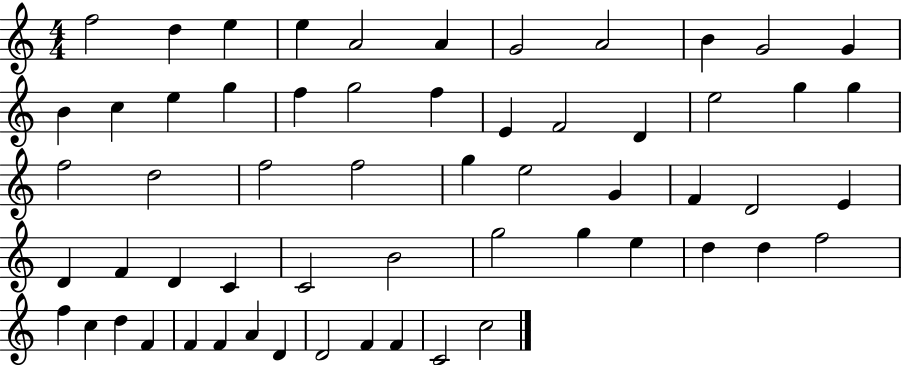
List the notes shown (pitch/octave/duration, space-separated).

F5/h D5/q E5/q E5/q A4/h A4/q G4/h A4/h B4/q G4/h G4/q B4/q C5/q E5/q G5/q F5/q G5/h F5/q E4/q F4/h D4/q E5/h G5/q G5/q F5/h D5/h F5/h F5/h G5/q E5/h G4/q F4/q D4/h E4/q D4/q F4/q D4/q C4/q C4/h B4/h G5/h G5/q E5/q D5/q D5/q F5/h F5/q C5/q D5/q F4/q F4/q F4/q A4/q D4/q D4/h F4/q F4/q C4/h C5/h